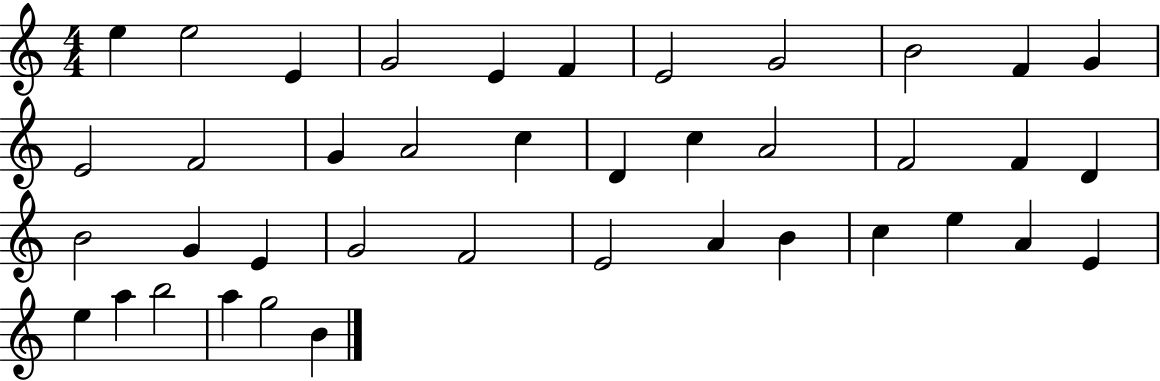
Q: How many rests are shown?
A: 0